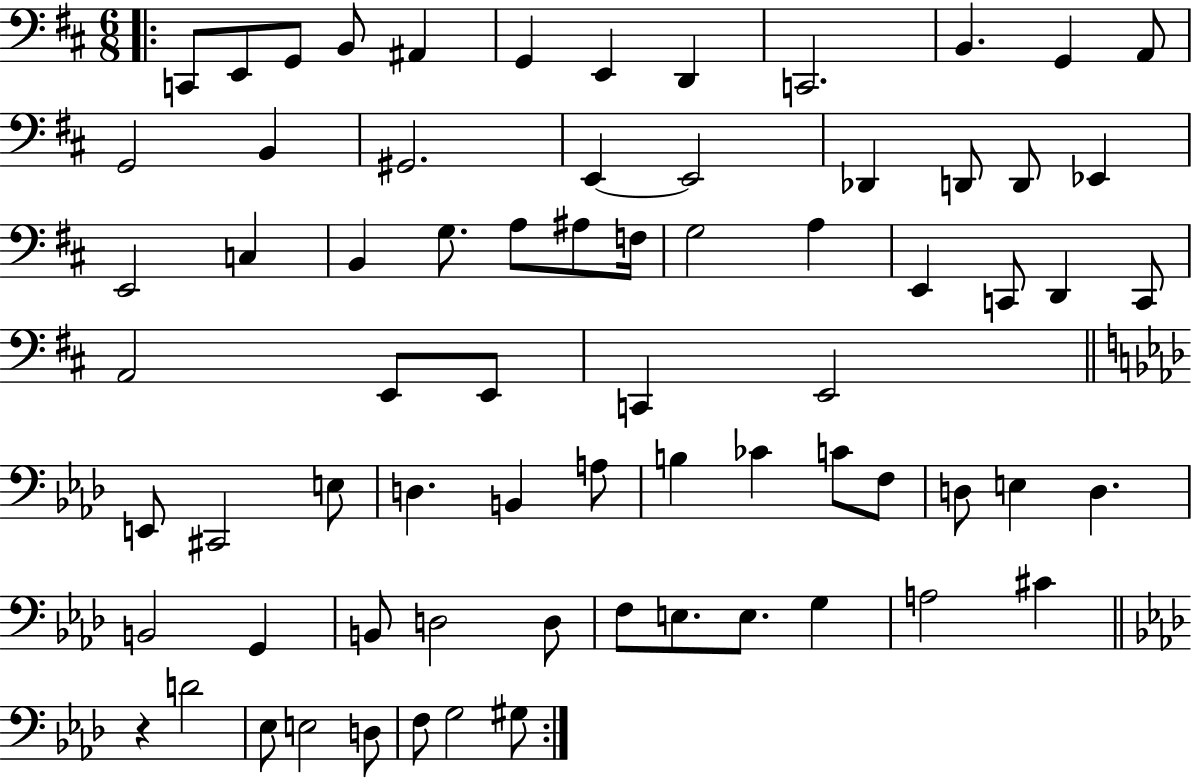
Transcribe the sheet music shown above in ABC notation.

X:1
T:
M:6/8
L:1/8
K:D clef=bass
|: =C,, E,, G,, B,, ^A,,2 | G,,2 E,,2 D,,2 | =C,,6 | B,,3 G,,2 A,, |
G,,4 B,,2 | ^G,,6 | E,,2- E,,4 | _D,,2 =D,, =D,, _E,,2 |
E,,4 =C,2 | B,,2 G,3/2 A, ^A, =F,/2 | G,4 A,2 | E,,2 =C,, D,,2 =C,, |
A,,4 E,, E,, | =C,,2 E,,4 ||
K:Fm clef=bass
=E,, ^C,,4 =E, | =D,3 =B,,2 =A, | =B,2 _C2 =C F, | =D, =E,2 =D,3 |
=B,,4 G,,2 | =B,, =D,4 =D, | F, =E,3/2 =E,3/2 G,2 | =A,4 ^C2 ||
K:Ab clef=bass
z2 =D4 | E, =E,4 =D, | F, G,4 ^G, :|